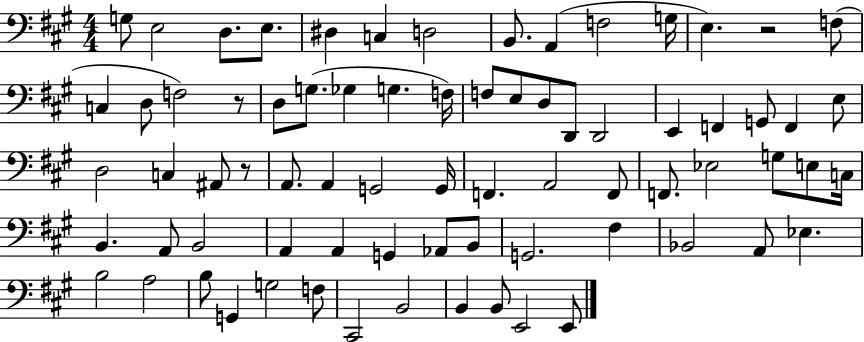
{
  \clef bass
  \numericTimeSignature
  \time 4/4
  \key a \major
  g8 e2 d8. e8. | dis4 c4 d2 | b,8. a,4( f2 g16 | e4.) r2 f8( | \break c4 d8 f2) r8 | d8 g8.( ges4 g4. f16) | f8 e8 d8 d,8 d,2 | e,4 f,4 g,8 f,4 e8 | \break d2 c4 ais,8 r8 | a,8. a,4 g,2 g,16 | f,4. a,2 f,8 | f,8. ees2 g8 e8 c16 | \break b,4. a,8 b,2 | a,4 a,4 g,4 aes,8 b,8 | g,2. fis4 | bes,2 a,8 ees4. | \break b2 a2 | b8 g,4 g2 f8 | cis,2 b,2 | b,4 b,8 e,2 e,8 | \break \bar "|."
}